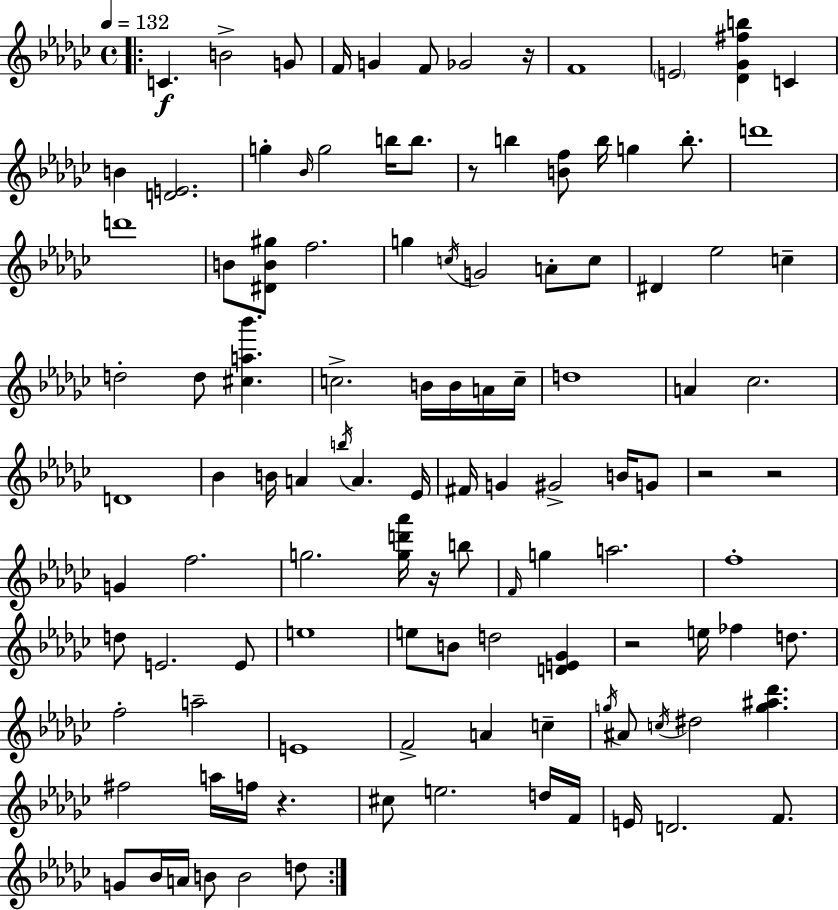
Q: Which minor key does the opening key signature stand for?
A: Eb minor